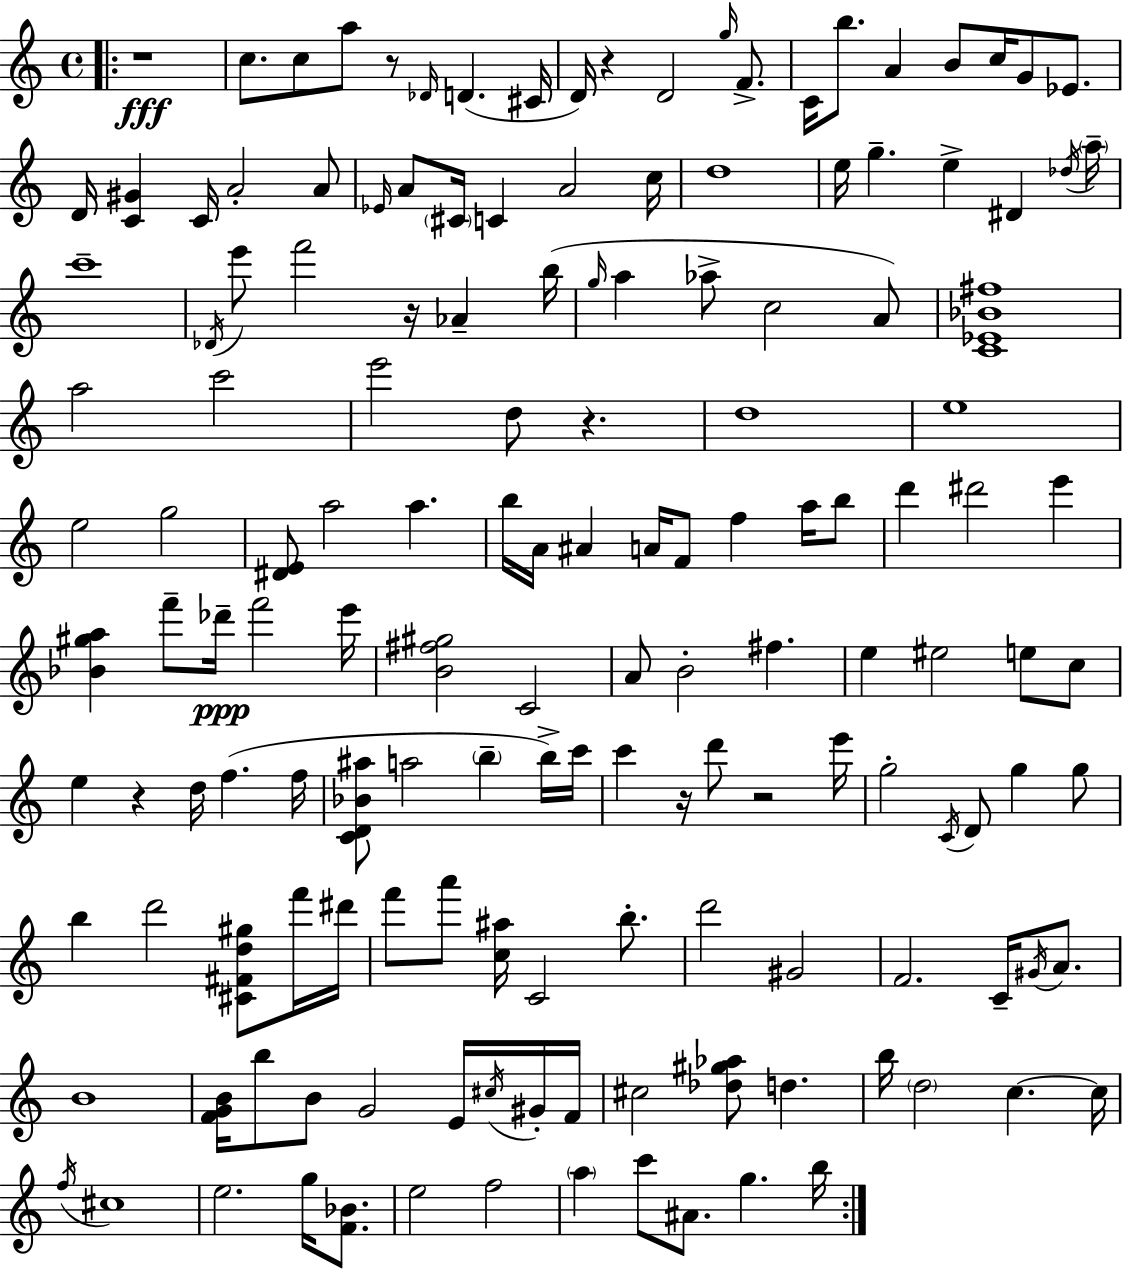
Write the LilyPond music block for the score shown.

{
  \clef treble
  \time 4/4
  \defaultTimeSignature
  \key c \major
  \repeat volta 2 { \bar ".|:" r1\fff | c''8. c''8 a''8 r8 \grace { des'16 }( d'4. cis'16 | d'16) r4 d'2 \grace { g''16 } f'8.-> | c'16 b''8. a'4 b'8 c''16 g'8 ees'8. | \break d'16 <c' gis'>4 c'16 a'2-. a'8 | \grace { ees'16 } a'8 \parenthesize cis'16 c'4 a'2 c''16 | d''1 | e''16 g''4.-- e''4-> dis'4 \acciaccatura { des''16 } \parenthesize a''16-- | \break c'''1-- | \acciaccatura { des'16 } e'''8 f'''2 r16 aes'4-- b''16( | \grace { g''16 } a''4 aes''8-> c''2 a'8) | <c' ees' bes' fis''>1 | \break a''2 c'''2 | e'''2 d''8 r4. | d''1 | e''1 | \break e''2 g''2 | <dis' e'>8 a''2 a''4. | b''16 a'16 ais'4 a'16 f'8 f''4 a''16 b''8 | d'''4 dis'''2 e'''4 | \break <bes' gis'' a''>4 f'''8-- des'''16--\ppp f'''2 e'''16 | <b' fis'' gis''>2 c'2 | a'8 b'2-. fis''4. | e''4 eis''2 e''8 c''8 | \break e''4 r4 d''16 f''4.( f''16 | <c' d' bes' ais''>8 a''2 \parenthesize b''4-- b''16->) c'''16 | c'''4 r16 d'''8 r2 e'''16 | g''2-. \acciaccatura { c'16 } d'8 g''4 g''8 | \break b''4 d'''2 <cis' fis' d'' gis''>8 f'''16 dis'''16 | f'''8 a'''8 <c'' ais''>16 c'2 b''8.-. | d'''2 gis'2 | f'2. c'16-- \acciaccatura { gis'16 } a'8. | \break b'1 | <f' g' b'>16 b''8 b'8 g'2 e'16 \acciaccatura { cis''16 } gis'16-. f'16 | cis''2 <des'' gis'' aes''>8 d''4. | b''16 \parenthesize d''2 c''4.~ c''16 | \break \acciaccatura { f''16 } cis''1 | e''2. g''16 <f' bes'>8. | e''2 f''2 | \parenthesize a''4 c'''8 ais'8. g''4. b''16 | \break }
}